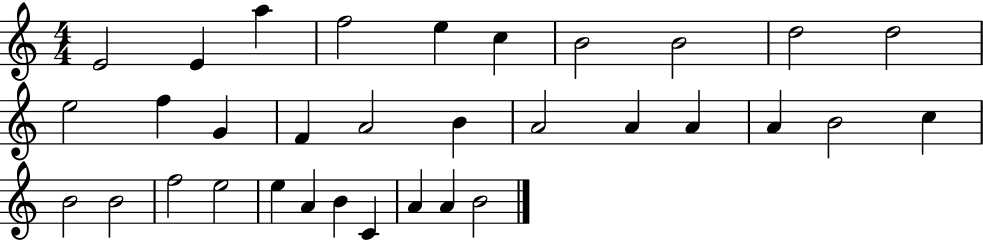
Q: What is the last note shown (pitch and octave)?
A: B4